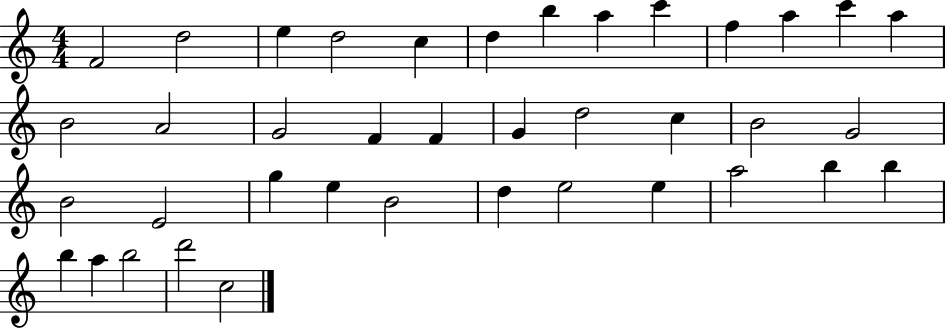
F4/h D5/h E5/q D5/h C5/q D5/q B5/q A5/q C6/q F5/q A5/q C6/q A5/q B4/h A4/h G4/h F4/q F4/q G4/q D5/h C5/q B4/h G4/h B4/h E4/h G5/q E5/q B4/h D5/q E5/h E5/q A5/h B5/q B5/q B5/q A5/q B5/h D6/h C5/h